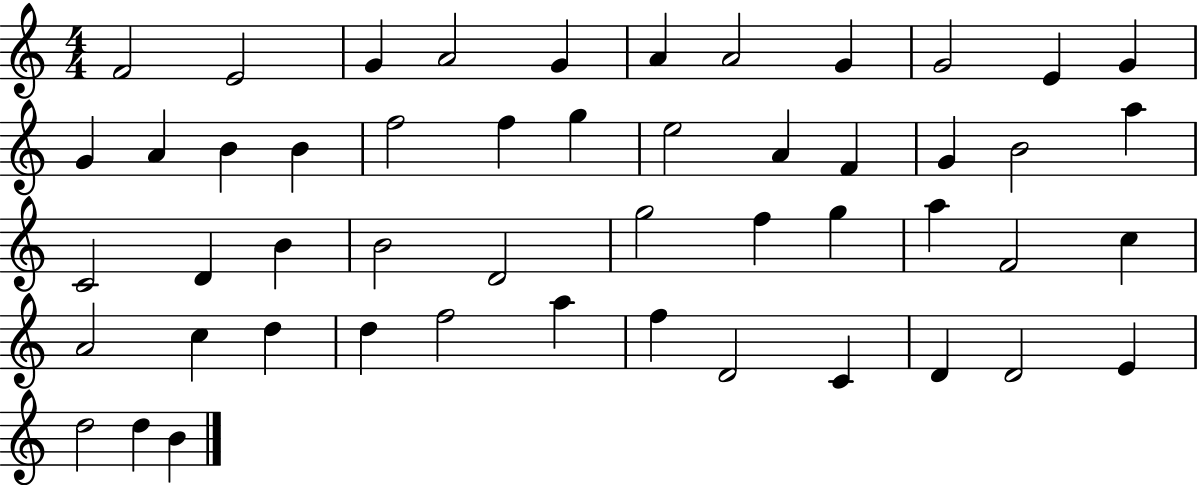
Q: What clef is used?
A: treble